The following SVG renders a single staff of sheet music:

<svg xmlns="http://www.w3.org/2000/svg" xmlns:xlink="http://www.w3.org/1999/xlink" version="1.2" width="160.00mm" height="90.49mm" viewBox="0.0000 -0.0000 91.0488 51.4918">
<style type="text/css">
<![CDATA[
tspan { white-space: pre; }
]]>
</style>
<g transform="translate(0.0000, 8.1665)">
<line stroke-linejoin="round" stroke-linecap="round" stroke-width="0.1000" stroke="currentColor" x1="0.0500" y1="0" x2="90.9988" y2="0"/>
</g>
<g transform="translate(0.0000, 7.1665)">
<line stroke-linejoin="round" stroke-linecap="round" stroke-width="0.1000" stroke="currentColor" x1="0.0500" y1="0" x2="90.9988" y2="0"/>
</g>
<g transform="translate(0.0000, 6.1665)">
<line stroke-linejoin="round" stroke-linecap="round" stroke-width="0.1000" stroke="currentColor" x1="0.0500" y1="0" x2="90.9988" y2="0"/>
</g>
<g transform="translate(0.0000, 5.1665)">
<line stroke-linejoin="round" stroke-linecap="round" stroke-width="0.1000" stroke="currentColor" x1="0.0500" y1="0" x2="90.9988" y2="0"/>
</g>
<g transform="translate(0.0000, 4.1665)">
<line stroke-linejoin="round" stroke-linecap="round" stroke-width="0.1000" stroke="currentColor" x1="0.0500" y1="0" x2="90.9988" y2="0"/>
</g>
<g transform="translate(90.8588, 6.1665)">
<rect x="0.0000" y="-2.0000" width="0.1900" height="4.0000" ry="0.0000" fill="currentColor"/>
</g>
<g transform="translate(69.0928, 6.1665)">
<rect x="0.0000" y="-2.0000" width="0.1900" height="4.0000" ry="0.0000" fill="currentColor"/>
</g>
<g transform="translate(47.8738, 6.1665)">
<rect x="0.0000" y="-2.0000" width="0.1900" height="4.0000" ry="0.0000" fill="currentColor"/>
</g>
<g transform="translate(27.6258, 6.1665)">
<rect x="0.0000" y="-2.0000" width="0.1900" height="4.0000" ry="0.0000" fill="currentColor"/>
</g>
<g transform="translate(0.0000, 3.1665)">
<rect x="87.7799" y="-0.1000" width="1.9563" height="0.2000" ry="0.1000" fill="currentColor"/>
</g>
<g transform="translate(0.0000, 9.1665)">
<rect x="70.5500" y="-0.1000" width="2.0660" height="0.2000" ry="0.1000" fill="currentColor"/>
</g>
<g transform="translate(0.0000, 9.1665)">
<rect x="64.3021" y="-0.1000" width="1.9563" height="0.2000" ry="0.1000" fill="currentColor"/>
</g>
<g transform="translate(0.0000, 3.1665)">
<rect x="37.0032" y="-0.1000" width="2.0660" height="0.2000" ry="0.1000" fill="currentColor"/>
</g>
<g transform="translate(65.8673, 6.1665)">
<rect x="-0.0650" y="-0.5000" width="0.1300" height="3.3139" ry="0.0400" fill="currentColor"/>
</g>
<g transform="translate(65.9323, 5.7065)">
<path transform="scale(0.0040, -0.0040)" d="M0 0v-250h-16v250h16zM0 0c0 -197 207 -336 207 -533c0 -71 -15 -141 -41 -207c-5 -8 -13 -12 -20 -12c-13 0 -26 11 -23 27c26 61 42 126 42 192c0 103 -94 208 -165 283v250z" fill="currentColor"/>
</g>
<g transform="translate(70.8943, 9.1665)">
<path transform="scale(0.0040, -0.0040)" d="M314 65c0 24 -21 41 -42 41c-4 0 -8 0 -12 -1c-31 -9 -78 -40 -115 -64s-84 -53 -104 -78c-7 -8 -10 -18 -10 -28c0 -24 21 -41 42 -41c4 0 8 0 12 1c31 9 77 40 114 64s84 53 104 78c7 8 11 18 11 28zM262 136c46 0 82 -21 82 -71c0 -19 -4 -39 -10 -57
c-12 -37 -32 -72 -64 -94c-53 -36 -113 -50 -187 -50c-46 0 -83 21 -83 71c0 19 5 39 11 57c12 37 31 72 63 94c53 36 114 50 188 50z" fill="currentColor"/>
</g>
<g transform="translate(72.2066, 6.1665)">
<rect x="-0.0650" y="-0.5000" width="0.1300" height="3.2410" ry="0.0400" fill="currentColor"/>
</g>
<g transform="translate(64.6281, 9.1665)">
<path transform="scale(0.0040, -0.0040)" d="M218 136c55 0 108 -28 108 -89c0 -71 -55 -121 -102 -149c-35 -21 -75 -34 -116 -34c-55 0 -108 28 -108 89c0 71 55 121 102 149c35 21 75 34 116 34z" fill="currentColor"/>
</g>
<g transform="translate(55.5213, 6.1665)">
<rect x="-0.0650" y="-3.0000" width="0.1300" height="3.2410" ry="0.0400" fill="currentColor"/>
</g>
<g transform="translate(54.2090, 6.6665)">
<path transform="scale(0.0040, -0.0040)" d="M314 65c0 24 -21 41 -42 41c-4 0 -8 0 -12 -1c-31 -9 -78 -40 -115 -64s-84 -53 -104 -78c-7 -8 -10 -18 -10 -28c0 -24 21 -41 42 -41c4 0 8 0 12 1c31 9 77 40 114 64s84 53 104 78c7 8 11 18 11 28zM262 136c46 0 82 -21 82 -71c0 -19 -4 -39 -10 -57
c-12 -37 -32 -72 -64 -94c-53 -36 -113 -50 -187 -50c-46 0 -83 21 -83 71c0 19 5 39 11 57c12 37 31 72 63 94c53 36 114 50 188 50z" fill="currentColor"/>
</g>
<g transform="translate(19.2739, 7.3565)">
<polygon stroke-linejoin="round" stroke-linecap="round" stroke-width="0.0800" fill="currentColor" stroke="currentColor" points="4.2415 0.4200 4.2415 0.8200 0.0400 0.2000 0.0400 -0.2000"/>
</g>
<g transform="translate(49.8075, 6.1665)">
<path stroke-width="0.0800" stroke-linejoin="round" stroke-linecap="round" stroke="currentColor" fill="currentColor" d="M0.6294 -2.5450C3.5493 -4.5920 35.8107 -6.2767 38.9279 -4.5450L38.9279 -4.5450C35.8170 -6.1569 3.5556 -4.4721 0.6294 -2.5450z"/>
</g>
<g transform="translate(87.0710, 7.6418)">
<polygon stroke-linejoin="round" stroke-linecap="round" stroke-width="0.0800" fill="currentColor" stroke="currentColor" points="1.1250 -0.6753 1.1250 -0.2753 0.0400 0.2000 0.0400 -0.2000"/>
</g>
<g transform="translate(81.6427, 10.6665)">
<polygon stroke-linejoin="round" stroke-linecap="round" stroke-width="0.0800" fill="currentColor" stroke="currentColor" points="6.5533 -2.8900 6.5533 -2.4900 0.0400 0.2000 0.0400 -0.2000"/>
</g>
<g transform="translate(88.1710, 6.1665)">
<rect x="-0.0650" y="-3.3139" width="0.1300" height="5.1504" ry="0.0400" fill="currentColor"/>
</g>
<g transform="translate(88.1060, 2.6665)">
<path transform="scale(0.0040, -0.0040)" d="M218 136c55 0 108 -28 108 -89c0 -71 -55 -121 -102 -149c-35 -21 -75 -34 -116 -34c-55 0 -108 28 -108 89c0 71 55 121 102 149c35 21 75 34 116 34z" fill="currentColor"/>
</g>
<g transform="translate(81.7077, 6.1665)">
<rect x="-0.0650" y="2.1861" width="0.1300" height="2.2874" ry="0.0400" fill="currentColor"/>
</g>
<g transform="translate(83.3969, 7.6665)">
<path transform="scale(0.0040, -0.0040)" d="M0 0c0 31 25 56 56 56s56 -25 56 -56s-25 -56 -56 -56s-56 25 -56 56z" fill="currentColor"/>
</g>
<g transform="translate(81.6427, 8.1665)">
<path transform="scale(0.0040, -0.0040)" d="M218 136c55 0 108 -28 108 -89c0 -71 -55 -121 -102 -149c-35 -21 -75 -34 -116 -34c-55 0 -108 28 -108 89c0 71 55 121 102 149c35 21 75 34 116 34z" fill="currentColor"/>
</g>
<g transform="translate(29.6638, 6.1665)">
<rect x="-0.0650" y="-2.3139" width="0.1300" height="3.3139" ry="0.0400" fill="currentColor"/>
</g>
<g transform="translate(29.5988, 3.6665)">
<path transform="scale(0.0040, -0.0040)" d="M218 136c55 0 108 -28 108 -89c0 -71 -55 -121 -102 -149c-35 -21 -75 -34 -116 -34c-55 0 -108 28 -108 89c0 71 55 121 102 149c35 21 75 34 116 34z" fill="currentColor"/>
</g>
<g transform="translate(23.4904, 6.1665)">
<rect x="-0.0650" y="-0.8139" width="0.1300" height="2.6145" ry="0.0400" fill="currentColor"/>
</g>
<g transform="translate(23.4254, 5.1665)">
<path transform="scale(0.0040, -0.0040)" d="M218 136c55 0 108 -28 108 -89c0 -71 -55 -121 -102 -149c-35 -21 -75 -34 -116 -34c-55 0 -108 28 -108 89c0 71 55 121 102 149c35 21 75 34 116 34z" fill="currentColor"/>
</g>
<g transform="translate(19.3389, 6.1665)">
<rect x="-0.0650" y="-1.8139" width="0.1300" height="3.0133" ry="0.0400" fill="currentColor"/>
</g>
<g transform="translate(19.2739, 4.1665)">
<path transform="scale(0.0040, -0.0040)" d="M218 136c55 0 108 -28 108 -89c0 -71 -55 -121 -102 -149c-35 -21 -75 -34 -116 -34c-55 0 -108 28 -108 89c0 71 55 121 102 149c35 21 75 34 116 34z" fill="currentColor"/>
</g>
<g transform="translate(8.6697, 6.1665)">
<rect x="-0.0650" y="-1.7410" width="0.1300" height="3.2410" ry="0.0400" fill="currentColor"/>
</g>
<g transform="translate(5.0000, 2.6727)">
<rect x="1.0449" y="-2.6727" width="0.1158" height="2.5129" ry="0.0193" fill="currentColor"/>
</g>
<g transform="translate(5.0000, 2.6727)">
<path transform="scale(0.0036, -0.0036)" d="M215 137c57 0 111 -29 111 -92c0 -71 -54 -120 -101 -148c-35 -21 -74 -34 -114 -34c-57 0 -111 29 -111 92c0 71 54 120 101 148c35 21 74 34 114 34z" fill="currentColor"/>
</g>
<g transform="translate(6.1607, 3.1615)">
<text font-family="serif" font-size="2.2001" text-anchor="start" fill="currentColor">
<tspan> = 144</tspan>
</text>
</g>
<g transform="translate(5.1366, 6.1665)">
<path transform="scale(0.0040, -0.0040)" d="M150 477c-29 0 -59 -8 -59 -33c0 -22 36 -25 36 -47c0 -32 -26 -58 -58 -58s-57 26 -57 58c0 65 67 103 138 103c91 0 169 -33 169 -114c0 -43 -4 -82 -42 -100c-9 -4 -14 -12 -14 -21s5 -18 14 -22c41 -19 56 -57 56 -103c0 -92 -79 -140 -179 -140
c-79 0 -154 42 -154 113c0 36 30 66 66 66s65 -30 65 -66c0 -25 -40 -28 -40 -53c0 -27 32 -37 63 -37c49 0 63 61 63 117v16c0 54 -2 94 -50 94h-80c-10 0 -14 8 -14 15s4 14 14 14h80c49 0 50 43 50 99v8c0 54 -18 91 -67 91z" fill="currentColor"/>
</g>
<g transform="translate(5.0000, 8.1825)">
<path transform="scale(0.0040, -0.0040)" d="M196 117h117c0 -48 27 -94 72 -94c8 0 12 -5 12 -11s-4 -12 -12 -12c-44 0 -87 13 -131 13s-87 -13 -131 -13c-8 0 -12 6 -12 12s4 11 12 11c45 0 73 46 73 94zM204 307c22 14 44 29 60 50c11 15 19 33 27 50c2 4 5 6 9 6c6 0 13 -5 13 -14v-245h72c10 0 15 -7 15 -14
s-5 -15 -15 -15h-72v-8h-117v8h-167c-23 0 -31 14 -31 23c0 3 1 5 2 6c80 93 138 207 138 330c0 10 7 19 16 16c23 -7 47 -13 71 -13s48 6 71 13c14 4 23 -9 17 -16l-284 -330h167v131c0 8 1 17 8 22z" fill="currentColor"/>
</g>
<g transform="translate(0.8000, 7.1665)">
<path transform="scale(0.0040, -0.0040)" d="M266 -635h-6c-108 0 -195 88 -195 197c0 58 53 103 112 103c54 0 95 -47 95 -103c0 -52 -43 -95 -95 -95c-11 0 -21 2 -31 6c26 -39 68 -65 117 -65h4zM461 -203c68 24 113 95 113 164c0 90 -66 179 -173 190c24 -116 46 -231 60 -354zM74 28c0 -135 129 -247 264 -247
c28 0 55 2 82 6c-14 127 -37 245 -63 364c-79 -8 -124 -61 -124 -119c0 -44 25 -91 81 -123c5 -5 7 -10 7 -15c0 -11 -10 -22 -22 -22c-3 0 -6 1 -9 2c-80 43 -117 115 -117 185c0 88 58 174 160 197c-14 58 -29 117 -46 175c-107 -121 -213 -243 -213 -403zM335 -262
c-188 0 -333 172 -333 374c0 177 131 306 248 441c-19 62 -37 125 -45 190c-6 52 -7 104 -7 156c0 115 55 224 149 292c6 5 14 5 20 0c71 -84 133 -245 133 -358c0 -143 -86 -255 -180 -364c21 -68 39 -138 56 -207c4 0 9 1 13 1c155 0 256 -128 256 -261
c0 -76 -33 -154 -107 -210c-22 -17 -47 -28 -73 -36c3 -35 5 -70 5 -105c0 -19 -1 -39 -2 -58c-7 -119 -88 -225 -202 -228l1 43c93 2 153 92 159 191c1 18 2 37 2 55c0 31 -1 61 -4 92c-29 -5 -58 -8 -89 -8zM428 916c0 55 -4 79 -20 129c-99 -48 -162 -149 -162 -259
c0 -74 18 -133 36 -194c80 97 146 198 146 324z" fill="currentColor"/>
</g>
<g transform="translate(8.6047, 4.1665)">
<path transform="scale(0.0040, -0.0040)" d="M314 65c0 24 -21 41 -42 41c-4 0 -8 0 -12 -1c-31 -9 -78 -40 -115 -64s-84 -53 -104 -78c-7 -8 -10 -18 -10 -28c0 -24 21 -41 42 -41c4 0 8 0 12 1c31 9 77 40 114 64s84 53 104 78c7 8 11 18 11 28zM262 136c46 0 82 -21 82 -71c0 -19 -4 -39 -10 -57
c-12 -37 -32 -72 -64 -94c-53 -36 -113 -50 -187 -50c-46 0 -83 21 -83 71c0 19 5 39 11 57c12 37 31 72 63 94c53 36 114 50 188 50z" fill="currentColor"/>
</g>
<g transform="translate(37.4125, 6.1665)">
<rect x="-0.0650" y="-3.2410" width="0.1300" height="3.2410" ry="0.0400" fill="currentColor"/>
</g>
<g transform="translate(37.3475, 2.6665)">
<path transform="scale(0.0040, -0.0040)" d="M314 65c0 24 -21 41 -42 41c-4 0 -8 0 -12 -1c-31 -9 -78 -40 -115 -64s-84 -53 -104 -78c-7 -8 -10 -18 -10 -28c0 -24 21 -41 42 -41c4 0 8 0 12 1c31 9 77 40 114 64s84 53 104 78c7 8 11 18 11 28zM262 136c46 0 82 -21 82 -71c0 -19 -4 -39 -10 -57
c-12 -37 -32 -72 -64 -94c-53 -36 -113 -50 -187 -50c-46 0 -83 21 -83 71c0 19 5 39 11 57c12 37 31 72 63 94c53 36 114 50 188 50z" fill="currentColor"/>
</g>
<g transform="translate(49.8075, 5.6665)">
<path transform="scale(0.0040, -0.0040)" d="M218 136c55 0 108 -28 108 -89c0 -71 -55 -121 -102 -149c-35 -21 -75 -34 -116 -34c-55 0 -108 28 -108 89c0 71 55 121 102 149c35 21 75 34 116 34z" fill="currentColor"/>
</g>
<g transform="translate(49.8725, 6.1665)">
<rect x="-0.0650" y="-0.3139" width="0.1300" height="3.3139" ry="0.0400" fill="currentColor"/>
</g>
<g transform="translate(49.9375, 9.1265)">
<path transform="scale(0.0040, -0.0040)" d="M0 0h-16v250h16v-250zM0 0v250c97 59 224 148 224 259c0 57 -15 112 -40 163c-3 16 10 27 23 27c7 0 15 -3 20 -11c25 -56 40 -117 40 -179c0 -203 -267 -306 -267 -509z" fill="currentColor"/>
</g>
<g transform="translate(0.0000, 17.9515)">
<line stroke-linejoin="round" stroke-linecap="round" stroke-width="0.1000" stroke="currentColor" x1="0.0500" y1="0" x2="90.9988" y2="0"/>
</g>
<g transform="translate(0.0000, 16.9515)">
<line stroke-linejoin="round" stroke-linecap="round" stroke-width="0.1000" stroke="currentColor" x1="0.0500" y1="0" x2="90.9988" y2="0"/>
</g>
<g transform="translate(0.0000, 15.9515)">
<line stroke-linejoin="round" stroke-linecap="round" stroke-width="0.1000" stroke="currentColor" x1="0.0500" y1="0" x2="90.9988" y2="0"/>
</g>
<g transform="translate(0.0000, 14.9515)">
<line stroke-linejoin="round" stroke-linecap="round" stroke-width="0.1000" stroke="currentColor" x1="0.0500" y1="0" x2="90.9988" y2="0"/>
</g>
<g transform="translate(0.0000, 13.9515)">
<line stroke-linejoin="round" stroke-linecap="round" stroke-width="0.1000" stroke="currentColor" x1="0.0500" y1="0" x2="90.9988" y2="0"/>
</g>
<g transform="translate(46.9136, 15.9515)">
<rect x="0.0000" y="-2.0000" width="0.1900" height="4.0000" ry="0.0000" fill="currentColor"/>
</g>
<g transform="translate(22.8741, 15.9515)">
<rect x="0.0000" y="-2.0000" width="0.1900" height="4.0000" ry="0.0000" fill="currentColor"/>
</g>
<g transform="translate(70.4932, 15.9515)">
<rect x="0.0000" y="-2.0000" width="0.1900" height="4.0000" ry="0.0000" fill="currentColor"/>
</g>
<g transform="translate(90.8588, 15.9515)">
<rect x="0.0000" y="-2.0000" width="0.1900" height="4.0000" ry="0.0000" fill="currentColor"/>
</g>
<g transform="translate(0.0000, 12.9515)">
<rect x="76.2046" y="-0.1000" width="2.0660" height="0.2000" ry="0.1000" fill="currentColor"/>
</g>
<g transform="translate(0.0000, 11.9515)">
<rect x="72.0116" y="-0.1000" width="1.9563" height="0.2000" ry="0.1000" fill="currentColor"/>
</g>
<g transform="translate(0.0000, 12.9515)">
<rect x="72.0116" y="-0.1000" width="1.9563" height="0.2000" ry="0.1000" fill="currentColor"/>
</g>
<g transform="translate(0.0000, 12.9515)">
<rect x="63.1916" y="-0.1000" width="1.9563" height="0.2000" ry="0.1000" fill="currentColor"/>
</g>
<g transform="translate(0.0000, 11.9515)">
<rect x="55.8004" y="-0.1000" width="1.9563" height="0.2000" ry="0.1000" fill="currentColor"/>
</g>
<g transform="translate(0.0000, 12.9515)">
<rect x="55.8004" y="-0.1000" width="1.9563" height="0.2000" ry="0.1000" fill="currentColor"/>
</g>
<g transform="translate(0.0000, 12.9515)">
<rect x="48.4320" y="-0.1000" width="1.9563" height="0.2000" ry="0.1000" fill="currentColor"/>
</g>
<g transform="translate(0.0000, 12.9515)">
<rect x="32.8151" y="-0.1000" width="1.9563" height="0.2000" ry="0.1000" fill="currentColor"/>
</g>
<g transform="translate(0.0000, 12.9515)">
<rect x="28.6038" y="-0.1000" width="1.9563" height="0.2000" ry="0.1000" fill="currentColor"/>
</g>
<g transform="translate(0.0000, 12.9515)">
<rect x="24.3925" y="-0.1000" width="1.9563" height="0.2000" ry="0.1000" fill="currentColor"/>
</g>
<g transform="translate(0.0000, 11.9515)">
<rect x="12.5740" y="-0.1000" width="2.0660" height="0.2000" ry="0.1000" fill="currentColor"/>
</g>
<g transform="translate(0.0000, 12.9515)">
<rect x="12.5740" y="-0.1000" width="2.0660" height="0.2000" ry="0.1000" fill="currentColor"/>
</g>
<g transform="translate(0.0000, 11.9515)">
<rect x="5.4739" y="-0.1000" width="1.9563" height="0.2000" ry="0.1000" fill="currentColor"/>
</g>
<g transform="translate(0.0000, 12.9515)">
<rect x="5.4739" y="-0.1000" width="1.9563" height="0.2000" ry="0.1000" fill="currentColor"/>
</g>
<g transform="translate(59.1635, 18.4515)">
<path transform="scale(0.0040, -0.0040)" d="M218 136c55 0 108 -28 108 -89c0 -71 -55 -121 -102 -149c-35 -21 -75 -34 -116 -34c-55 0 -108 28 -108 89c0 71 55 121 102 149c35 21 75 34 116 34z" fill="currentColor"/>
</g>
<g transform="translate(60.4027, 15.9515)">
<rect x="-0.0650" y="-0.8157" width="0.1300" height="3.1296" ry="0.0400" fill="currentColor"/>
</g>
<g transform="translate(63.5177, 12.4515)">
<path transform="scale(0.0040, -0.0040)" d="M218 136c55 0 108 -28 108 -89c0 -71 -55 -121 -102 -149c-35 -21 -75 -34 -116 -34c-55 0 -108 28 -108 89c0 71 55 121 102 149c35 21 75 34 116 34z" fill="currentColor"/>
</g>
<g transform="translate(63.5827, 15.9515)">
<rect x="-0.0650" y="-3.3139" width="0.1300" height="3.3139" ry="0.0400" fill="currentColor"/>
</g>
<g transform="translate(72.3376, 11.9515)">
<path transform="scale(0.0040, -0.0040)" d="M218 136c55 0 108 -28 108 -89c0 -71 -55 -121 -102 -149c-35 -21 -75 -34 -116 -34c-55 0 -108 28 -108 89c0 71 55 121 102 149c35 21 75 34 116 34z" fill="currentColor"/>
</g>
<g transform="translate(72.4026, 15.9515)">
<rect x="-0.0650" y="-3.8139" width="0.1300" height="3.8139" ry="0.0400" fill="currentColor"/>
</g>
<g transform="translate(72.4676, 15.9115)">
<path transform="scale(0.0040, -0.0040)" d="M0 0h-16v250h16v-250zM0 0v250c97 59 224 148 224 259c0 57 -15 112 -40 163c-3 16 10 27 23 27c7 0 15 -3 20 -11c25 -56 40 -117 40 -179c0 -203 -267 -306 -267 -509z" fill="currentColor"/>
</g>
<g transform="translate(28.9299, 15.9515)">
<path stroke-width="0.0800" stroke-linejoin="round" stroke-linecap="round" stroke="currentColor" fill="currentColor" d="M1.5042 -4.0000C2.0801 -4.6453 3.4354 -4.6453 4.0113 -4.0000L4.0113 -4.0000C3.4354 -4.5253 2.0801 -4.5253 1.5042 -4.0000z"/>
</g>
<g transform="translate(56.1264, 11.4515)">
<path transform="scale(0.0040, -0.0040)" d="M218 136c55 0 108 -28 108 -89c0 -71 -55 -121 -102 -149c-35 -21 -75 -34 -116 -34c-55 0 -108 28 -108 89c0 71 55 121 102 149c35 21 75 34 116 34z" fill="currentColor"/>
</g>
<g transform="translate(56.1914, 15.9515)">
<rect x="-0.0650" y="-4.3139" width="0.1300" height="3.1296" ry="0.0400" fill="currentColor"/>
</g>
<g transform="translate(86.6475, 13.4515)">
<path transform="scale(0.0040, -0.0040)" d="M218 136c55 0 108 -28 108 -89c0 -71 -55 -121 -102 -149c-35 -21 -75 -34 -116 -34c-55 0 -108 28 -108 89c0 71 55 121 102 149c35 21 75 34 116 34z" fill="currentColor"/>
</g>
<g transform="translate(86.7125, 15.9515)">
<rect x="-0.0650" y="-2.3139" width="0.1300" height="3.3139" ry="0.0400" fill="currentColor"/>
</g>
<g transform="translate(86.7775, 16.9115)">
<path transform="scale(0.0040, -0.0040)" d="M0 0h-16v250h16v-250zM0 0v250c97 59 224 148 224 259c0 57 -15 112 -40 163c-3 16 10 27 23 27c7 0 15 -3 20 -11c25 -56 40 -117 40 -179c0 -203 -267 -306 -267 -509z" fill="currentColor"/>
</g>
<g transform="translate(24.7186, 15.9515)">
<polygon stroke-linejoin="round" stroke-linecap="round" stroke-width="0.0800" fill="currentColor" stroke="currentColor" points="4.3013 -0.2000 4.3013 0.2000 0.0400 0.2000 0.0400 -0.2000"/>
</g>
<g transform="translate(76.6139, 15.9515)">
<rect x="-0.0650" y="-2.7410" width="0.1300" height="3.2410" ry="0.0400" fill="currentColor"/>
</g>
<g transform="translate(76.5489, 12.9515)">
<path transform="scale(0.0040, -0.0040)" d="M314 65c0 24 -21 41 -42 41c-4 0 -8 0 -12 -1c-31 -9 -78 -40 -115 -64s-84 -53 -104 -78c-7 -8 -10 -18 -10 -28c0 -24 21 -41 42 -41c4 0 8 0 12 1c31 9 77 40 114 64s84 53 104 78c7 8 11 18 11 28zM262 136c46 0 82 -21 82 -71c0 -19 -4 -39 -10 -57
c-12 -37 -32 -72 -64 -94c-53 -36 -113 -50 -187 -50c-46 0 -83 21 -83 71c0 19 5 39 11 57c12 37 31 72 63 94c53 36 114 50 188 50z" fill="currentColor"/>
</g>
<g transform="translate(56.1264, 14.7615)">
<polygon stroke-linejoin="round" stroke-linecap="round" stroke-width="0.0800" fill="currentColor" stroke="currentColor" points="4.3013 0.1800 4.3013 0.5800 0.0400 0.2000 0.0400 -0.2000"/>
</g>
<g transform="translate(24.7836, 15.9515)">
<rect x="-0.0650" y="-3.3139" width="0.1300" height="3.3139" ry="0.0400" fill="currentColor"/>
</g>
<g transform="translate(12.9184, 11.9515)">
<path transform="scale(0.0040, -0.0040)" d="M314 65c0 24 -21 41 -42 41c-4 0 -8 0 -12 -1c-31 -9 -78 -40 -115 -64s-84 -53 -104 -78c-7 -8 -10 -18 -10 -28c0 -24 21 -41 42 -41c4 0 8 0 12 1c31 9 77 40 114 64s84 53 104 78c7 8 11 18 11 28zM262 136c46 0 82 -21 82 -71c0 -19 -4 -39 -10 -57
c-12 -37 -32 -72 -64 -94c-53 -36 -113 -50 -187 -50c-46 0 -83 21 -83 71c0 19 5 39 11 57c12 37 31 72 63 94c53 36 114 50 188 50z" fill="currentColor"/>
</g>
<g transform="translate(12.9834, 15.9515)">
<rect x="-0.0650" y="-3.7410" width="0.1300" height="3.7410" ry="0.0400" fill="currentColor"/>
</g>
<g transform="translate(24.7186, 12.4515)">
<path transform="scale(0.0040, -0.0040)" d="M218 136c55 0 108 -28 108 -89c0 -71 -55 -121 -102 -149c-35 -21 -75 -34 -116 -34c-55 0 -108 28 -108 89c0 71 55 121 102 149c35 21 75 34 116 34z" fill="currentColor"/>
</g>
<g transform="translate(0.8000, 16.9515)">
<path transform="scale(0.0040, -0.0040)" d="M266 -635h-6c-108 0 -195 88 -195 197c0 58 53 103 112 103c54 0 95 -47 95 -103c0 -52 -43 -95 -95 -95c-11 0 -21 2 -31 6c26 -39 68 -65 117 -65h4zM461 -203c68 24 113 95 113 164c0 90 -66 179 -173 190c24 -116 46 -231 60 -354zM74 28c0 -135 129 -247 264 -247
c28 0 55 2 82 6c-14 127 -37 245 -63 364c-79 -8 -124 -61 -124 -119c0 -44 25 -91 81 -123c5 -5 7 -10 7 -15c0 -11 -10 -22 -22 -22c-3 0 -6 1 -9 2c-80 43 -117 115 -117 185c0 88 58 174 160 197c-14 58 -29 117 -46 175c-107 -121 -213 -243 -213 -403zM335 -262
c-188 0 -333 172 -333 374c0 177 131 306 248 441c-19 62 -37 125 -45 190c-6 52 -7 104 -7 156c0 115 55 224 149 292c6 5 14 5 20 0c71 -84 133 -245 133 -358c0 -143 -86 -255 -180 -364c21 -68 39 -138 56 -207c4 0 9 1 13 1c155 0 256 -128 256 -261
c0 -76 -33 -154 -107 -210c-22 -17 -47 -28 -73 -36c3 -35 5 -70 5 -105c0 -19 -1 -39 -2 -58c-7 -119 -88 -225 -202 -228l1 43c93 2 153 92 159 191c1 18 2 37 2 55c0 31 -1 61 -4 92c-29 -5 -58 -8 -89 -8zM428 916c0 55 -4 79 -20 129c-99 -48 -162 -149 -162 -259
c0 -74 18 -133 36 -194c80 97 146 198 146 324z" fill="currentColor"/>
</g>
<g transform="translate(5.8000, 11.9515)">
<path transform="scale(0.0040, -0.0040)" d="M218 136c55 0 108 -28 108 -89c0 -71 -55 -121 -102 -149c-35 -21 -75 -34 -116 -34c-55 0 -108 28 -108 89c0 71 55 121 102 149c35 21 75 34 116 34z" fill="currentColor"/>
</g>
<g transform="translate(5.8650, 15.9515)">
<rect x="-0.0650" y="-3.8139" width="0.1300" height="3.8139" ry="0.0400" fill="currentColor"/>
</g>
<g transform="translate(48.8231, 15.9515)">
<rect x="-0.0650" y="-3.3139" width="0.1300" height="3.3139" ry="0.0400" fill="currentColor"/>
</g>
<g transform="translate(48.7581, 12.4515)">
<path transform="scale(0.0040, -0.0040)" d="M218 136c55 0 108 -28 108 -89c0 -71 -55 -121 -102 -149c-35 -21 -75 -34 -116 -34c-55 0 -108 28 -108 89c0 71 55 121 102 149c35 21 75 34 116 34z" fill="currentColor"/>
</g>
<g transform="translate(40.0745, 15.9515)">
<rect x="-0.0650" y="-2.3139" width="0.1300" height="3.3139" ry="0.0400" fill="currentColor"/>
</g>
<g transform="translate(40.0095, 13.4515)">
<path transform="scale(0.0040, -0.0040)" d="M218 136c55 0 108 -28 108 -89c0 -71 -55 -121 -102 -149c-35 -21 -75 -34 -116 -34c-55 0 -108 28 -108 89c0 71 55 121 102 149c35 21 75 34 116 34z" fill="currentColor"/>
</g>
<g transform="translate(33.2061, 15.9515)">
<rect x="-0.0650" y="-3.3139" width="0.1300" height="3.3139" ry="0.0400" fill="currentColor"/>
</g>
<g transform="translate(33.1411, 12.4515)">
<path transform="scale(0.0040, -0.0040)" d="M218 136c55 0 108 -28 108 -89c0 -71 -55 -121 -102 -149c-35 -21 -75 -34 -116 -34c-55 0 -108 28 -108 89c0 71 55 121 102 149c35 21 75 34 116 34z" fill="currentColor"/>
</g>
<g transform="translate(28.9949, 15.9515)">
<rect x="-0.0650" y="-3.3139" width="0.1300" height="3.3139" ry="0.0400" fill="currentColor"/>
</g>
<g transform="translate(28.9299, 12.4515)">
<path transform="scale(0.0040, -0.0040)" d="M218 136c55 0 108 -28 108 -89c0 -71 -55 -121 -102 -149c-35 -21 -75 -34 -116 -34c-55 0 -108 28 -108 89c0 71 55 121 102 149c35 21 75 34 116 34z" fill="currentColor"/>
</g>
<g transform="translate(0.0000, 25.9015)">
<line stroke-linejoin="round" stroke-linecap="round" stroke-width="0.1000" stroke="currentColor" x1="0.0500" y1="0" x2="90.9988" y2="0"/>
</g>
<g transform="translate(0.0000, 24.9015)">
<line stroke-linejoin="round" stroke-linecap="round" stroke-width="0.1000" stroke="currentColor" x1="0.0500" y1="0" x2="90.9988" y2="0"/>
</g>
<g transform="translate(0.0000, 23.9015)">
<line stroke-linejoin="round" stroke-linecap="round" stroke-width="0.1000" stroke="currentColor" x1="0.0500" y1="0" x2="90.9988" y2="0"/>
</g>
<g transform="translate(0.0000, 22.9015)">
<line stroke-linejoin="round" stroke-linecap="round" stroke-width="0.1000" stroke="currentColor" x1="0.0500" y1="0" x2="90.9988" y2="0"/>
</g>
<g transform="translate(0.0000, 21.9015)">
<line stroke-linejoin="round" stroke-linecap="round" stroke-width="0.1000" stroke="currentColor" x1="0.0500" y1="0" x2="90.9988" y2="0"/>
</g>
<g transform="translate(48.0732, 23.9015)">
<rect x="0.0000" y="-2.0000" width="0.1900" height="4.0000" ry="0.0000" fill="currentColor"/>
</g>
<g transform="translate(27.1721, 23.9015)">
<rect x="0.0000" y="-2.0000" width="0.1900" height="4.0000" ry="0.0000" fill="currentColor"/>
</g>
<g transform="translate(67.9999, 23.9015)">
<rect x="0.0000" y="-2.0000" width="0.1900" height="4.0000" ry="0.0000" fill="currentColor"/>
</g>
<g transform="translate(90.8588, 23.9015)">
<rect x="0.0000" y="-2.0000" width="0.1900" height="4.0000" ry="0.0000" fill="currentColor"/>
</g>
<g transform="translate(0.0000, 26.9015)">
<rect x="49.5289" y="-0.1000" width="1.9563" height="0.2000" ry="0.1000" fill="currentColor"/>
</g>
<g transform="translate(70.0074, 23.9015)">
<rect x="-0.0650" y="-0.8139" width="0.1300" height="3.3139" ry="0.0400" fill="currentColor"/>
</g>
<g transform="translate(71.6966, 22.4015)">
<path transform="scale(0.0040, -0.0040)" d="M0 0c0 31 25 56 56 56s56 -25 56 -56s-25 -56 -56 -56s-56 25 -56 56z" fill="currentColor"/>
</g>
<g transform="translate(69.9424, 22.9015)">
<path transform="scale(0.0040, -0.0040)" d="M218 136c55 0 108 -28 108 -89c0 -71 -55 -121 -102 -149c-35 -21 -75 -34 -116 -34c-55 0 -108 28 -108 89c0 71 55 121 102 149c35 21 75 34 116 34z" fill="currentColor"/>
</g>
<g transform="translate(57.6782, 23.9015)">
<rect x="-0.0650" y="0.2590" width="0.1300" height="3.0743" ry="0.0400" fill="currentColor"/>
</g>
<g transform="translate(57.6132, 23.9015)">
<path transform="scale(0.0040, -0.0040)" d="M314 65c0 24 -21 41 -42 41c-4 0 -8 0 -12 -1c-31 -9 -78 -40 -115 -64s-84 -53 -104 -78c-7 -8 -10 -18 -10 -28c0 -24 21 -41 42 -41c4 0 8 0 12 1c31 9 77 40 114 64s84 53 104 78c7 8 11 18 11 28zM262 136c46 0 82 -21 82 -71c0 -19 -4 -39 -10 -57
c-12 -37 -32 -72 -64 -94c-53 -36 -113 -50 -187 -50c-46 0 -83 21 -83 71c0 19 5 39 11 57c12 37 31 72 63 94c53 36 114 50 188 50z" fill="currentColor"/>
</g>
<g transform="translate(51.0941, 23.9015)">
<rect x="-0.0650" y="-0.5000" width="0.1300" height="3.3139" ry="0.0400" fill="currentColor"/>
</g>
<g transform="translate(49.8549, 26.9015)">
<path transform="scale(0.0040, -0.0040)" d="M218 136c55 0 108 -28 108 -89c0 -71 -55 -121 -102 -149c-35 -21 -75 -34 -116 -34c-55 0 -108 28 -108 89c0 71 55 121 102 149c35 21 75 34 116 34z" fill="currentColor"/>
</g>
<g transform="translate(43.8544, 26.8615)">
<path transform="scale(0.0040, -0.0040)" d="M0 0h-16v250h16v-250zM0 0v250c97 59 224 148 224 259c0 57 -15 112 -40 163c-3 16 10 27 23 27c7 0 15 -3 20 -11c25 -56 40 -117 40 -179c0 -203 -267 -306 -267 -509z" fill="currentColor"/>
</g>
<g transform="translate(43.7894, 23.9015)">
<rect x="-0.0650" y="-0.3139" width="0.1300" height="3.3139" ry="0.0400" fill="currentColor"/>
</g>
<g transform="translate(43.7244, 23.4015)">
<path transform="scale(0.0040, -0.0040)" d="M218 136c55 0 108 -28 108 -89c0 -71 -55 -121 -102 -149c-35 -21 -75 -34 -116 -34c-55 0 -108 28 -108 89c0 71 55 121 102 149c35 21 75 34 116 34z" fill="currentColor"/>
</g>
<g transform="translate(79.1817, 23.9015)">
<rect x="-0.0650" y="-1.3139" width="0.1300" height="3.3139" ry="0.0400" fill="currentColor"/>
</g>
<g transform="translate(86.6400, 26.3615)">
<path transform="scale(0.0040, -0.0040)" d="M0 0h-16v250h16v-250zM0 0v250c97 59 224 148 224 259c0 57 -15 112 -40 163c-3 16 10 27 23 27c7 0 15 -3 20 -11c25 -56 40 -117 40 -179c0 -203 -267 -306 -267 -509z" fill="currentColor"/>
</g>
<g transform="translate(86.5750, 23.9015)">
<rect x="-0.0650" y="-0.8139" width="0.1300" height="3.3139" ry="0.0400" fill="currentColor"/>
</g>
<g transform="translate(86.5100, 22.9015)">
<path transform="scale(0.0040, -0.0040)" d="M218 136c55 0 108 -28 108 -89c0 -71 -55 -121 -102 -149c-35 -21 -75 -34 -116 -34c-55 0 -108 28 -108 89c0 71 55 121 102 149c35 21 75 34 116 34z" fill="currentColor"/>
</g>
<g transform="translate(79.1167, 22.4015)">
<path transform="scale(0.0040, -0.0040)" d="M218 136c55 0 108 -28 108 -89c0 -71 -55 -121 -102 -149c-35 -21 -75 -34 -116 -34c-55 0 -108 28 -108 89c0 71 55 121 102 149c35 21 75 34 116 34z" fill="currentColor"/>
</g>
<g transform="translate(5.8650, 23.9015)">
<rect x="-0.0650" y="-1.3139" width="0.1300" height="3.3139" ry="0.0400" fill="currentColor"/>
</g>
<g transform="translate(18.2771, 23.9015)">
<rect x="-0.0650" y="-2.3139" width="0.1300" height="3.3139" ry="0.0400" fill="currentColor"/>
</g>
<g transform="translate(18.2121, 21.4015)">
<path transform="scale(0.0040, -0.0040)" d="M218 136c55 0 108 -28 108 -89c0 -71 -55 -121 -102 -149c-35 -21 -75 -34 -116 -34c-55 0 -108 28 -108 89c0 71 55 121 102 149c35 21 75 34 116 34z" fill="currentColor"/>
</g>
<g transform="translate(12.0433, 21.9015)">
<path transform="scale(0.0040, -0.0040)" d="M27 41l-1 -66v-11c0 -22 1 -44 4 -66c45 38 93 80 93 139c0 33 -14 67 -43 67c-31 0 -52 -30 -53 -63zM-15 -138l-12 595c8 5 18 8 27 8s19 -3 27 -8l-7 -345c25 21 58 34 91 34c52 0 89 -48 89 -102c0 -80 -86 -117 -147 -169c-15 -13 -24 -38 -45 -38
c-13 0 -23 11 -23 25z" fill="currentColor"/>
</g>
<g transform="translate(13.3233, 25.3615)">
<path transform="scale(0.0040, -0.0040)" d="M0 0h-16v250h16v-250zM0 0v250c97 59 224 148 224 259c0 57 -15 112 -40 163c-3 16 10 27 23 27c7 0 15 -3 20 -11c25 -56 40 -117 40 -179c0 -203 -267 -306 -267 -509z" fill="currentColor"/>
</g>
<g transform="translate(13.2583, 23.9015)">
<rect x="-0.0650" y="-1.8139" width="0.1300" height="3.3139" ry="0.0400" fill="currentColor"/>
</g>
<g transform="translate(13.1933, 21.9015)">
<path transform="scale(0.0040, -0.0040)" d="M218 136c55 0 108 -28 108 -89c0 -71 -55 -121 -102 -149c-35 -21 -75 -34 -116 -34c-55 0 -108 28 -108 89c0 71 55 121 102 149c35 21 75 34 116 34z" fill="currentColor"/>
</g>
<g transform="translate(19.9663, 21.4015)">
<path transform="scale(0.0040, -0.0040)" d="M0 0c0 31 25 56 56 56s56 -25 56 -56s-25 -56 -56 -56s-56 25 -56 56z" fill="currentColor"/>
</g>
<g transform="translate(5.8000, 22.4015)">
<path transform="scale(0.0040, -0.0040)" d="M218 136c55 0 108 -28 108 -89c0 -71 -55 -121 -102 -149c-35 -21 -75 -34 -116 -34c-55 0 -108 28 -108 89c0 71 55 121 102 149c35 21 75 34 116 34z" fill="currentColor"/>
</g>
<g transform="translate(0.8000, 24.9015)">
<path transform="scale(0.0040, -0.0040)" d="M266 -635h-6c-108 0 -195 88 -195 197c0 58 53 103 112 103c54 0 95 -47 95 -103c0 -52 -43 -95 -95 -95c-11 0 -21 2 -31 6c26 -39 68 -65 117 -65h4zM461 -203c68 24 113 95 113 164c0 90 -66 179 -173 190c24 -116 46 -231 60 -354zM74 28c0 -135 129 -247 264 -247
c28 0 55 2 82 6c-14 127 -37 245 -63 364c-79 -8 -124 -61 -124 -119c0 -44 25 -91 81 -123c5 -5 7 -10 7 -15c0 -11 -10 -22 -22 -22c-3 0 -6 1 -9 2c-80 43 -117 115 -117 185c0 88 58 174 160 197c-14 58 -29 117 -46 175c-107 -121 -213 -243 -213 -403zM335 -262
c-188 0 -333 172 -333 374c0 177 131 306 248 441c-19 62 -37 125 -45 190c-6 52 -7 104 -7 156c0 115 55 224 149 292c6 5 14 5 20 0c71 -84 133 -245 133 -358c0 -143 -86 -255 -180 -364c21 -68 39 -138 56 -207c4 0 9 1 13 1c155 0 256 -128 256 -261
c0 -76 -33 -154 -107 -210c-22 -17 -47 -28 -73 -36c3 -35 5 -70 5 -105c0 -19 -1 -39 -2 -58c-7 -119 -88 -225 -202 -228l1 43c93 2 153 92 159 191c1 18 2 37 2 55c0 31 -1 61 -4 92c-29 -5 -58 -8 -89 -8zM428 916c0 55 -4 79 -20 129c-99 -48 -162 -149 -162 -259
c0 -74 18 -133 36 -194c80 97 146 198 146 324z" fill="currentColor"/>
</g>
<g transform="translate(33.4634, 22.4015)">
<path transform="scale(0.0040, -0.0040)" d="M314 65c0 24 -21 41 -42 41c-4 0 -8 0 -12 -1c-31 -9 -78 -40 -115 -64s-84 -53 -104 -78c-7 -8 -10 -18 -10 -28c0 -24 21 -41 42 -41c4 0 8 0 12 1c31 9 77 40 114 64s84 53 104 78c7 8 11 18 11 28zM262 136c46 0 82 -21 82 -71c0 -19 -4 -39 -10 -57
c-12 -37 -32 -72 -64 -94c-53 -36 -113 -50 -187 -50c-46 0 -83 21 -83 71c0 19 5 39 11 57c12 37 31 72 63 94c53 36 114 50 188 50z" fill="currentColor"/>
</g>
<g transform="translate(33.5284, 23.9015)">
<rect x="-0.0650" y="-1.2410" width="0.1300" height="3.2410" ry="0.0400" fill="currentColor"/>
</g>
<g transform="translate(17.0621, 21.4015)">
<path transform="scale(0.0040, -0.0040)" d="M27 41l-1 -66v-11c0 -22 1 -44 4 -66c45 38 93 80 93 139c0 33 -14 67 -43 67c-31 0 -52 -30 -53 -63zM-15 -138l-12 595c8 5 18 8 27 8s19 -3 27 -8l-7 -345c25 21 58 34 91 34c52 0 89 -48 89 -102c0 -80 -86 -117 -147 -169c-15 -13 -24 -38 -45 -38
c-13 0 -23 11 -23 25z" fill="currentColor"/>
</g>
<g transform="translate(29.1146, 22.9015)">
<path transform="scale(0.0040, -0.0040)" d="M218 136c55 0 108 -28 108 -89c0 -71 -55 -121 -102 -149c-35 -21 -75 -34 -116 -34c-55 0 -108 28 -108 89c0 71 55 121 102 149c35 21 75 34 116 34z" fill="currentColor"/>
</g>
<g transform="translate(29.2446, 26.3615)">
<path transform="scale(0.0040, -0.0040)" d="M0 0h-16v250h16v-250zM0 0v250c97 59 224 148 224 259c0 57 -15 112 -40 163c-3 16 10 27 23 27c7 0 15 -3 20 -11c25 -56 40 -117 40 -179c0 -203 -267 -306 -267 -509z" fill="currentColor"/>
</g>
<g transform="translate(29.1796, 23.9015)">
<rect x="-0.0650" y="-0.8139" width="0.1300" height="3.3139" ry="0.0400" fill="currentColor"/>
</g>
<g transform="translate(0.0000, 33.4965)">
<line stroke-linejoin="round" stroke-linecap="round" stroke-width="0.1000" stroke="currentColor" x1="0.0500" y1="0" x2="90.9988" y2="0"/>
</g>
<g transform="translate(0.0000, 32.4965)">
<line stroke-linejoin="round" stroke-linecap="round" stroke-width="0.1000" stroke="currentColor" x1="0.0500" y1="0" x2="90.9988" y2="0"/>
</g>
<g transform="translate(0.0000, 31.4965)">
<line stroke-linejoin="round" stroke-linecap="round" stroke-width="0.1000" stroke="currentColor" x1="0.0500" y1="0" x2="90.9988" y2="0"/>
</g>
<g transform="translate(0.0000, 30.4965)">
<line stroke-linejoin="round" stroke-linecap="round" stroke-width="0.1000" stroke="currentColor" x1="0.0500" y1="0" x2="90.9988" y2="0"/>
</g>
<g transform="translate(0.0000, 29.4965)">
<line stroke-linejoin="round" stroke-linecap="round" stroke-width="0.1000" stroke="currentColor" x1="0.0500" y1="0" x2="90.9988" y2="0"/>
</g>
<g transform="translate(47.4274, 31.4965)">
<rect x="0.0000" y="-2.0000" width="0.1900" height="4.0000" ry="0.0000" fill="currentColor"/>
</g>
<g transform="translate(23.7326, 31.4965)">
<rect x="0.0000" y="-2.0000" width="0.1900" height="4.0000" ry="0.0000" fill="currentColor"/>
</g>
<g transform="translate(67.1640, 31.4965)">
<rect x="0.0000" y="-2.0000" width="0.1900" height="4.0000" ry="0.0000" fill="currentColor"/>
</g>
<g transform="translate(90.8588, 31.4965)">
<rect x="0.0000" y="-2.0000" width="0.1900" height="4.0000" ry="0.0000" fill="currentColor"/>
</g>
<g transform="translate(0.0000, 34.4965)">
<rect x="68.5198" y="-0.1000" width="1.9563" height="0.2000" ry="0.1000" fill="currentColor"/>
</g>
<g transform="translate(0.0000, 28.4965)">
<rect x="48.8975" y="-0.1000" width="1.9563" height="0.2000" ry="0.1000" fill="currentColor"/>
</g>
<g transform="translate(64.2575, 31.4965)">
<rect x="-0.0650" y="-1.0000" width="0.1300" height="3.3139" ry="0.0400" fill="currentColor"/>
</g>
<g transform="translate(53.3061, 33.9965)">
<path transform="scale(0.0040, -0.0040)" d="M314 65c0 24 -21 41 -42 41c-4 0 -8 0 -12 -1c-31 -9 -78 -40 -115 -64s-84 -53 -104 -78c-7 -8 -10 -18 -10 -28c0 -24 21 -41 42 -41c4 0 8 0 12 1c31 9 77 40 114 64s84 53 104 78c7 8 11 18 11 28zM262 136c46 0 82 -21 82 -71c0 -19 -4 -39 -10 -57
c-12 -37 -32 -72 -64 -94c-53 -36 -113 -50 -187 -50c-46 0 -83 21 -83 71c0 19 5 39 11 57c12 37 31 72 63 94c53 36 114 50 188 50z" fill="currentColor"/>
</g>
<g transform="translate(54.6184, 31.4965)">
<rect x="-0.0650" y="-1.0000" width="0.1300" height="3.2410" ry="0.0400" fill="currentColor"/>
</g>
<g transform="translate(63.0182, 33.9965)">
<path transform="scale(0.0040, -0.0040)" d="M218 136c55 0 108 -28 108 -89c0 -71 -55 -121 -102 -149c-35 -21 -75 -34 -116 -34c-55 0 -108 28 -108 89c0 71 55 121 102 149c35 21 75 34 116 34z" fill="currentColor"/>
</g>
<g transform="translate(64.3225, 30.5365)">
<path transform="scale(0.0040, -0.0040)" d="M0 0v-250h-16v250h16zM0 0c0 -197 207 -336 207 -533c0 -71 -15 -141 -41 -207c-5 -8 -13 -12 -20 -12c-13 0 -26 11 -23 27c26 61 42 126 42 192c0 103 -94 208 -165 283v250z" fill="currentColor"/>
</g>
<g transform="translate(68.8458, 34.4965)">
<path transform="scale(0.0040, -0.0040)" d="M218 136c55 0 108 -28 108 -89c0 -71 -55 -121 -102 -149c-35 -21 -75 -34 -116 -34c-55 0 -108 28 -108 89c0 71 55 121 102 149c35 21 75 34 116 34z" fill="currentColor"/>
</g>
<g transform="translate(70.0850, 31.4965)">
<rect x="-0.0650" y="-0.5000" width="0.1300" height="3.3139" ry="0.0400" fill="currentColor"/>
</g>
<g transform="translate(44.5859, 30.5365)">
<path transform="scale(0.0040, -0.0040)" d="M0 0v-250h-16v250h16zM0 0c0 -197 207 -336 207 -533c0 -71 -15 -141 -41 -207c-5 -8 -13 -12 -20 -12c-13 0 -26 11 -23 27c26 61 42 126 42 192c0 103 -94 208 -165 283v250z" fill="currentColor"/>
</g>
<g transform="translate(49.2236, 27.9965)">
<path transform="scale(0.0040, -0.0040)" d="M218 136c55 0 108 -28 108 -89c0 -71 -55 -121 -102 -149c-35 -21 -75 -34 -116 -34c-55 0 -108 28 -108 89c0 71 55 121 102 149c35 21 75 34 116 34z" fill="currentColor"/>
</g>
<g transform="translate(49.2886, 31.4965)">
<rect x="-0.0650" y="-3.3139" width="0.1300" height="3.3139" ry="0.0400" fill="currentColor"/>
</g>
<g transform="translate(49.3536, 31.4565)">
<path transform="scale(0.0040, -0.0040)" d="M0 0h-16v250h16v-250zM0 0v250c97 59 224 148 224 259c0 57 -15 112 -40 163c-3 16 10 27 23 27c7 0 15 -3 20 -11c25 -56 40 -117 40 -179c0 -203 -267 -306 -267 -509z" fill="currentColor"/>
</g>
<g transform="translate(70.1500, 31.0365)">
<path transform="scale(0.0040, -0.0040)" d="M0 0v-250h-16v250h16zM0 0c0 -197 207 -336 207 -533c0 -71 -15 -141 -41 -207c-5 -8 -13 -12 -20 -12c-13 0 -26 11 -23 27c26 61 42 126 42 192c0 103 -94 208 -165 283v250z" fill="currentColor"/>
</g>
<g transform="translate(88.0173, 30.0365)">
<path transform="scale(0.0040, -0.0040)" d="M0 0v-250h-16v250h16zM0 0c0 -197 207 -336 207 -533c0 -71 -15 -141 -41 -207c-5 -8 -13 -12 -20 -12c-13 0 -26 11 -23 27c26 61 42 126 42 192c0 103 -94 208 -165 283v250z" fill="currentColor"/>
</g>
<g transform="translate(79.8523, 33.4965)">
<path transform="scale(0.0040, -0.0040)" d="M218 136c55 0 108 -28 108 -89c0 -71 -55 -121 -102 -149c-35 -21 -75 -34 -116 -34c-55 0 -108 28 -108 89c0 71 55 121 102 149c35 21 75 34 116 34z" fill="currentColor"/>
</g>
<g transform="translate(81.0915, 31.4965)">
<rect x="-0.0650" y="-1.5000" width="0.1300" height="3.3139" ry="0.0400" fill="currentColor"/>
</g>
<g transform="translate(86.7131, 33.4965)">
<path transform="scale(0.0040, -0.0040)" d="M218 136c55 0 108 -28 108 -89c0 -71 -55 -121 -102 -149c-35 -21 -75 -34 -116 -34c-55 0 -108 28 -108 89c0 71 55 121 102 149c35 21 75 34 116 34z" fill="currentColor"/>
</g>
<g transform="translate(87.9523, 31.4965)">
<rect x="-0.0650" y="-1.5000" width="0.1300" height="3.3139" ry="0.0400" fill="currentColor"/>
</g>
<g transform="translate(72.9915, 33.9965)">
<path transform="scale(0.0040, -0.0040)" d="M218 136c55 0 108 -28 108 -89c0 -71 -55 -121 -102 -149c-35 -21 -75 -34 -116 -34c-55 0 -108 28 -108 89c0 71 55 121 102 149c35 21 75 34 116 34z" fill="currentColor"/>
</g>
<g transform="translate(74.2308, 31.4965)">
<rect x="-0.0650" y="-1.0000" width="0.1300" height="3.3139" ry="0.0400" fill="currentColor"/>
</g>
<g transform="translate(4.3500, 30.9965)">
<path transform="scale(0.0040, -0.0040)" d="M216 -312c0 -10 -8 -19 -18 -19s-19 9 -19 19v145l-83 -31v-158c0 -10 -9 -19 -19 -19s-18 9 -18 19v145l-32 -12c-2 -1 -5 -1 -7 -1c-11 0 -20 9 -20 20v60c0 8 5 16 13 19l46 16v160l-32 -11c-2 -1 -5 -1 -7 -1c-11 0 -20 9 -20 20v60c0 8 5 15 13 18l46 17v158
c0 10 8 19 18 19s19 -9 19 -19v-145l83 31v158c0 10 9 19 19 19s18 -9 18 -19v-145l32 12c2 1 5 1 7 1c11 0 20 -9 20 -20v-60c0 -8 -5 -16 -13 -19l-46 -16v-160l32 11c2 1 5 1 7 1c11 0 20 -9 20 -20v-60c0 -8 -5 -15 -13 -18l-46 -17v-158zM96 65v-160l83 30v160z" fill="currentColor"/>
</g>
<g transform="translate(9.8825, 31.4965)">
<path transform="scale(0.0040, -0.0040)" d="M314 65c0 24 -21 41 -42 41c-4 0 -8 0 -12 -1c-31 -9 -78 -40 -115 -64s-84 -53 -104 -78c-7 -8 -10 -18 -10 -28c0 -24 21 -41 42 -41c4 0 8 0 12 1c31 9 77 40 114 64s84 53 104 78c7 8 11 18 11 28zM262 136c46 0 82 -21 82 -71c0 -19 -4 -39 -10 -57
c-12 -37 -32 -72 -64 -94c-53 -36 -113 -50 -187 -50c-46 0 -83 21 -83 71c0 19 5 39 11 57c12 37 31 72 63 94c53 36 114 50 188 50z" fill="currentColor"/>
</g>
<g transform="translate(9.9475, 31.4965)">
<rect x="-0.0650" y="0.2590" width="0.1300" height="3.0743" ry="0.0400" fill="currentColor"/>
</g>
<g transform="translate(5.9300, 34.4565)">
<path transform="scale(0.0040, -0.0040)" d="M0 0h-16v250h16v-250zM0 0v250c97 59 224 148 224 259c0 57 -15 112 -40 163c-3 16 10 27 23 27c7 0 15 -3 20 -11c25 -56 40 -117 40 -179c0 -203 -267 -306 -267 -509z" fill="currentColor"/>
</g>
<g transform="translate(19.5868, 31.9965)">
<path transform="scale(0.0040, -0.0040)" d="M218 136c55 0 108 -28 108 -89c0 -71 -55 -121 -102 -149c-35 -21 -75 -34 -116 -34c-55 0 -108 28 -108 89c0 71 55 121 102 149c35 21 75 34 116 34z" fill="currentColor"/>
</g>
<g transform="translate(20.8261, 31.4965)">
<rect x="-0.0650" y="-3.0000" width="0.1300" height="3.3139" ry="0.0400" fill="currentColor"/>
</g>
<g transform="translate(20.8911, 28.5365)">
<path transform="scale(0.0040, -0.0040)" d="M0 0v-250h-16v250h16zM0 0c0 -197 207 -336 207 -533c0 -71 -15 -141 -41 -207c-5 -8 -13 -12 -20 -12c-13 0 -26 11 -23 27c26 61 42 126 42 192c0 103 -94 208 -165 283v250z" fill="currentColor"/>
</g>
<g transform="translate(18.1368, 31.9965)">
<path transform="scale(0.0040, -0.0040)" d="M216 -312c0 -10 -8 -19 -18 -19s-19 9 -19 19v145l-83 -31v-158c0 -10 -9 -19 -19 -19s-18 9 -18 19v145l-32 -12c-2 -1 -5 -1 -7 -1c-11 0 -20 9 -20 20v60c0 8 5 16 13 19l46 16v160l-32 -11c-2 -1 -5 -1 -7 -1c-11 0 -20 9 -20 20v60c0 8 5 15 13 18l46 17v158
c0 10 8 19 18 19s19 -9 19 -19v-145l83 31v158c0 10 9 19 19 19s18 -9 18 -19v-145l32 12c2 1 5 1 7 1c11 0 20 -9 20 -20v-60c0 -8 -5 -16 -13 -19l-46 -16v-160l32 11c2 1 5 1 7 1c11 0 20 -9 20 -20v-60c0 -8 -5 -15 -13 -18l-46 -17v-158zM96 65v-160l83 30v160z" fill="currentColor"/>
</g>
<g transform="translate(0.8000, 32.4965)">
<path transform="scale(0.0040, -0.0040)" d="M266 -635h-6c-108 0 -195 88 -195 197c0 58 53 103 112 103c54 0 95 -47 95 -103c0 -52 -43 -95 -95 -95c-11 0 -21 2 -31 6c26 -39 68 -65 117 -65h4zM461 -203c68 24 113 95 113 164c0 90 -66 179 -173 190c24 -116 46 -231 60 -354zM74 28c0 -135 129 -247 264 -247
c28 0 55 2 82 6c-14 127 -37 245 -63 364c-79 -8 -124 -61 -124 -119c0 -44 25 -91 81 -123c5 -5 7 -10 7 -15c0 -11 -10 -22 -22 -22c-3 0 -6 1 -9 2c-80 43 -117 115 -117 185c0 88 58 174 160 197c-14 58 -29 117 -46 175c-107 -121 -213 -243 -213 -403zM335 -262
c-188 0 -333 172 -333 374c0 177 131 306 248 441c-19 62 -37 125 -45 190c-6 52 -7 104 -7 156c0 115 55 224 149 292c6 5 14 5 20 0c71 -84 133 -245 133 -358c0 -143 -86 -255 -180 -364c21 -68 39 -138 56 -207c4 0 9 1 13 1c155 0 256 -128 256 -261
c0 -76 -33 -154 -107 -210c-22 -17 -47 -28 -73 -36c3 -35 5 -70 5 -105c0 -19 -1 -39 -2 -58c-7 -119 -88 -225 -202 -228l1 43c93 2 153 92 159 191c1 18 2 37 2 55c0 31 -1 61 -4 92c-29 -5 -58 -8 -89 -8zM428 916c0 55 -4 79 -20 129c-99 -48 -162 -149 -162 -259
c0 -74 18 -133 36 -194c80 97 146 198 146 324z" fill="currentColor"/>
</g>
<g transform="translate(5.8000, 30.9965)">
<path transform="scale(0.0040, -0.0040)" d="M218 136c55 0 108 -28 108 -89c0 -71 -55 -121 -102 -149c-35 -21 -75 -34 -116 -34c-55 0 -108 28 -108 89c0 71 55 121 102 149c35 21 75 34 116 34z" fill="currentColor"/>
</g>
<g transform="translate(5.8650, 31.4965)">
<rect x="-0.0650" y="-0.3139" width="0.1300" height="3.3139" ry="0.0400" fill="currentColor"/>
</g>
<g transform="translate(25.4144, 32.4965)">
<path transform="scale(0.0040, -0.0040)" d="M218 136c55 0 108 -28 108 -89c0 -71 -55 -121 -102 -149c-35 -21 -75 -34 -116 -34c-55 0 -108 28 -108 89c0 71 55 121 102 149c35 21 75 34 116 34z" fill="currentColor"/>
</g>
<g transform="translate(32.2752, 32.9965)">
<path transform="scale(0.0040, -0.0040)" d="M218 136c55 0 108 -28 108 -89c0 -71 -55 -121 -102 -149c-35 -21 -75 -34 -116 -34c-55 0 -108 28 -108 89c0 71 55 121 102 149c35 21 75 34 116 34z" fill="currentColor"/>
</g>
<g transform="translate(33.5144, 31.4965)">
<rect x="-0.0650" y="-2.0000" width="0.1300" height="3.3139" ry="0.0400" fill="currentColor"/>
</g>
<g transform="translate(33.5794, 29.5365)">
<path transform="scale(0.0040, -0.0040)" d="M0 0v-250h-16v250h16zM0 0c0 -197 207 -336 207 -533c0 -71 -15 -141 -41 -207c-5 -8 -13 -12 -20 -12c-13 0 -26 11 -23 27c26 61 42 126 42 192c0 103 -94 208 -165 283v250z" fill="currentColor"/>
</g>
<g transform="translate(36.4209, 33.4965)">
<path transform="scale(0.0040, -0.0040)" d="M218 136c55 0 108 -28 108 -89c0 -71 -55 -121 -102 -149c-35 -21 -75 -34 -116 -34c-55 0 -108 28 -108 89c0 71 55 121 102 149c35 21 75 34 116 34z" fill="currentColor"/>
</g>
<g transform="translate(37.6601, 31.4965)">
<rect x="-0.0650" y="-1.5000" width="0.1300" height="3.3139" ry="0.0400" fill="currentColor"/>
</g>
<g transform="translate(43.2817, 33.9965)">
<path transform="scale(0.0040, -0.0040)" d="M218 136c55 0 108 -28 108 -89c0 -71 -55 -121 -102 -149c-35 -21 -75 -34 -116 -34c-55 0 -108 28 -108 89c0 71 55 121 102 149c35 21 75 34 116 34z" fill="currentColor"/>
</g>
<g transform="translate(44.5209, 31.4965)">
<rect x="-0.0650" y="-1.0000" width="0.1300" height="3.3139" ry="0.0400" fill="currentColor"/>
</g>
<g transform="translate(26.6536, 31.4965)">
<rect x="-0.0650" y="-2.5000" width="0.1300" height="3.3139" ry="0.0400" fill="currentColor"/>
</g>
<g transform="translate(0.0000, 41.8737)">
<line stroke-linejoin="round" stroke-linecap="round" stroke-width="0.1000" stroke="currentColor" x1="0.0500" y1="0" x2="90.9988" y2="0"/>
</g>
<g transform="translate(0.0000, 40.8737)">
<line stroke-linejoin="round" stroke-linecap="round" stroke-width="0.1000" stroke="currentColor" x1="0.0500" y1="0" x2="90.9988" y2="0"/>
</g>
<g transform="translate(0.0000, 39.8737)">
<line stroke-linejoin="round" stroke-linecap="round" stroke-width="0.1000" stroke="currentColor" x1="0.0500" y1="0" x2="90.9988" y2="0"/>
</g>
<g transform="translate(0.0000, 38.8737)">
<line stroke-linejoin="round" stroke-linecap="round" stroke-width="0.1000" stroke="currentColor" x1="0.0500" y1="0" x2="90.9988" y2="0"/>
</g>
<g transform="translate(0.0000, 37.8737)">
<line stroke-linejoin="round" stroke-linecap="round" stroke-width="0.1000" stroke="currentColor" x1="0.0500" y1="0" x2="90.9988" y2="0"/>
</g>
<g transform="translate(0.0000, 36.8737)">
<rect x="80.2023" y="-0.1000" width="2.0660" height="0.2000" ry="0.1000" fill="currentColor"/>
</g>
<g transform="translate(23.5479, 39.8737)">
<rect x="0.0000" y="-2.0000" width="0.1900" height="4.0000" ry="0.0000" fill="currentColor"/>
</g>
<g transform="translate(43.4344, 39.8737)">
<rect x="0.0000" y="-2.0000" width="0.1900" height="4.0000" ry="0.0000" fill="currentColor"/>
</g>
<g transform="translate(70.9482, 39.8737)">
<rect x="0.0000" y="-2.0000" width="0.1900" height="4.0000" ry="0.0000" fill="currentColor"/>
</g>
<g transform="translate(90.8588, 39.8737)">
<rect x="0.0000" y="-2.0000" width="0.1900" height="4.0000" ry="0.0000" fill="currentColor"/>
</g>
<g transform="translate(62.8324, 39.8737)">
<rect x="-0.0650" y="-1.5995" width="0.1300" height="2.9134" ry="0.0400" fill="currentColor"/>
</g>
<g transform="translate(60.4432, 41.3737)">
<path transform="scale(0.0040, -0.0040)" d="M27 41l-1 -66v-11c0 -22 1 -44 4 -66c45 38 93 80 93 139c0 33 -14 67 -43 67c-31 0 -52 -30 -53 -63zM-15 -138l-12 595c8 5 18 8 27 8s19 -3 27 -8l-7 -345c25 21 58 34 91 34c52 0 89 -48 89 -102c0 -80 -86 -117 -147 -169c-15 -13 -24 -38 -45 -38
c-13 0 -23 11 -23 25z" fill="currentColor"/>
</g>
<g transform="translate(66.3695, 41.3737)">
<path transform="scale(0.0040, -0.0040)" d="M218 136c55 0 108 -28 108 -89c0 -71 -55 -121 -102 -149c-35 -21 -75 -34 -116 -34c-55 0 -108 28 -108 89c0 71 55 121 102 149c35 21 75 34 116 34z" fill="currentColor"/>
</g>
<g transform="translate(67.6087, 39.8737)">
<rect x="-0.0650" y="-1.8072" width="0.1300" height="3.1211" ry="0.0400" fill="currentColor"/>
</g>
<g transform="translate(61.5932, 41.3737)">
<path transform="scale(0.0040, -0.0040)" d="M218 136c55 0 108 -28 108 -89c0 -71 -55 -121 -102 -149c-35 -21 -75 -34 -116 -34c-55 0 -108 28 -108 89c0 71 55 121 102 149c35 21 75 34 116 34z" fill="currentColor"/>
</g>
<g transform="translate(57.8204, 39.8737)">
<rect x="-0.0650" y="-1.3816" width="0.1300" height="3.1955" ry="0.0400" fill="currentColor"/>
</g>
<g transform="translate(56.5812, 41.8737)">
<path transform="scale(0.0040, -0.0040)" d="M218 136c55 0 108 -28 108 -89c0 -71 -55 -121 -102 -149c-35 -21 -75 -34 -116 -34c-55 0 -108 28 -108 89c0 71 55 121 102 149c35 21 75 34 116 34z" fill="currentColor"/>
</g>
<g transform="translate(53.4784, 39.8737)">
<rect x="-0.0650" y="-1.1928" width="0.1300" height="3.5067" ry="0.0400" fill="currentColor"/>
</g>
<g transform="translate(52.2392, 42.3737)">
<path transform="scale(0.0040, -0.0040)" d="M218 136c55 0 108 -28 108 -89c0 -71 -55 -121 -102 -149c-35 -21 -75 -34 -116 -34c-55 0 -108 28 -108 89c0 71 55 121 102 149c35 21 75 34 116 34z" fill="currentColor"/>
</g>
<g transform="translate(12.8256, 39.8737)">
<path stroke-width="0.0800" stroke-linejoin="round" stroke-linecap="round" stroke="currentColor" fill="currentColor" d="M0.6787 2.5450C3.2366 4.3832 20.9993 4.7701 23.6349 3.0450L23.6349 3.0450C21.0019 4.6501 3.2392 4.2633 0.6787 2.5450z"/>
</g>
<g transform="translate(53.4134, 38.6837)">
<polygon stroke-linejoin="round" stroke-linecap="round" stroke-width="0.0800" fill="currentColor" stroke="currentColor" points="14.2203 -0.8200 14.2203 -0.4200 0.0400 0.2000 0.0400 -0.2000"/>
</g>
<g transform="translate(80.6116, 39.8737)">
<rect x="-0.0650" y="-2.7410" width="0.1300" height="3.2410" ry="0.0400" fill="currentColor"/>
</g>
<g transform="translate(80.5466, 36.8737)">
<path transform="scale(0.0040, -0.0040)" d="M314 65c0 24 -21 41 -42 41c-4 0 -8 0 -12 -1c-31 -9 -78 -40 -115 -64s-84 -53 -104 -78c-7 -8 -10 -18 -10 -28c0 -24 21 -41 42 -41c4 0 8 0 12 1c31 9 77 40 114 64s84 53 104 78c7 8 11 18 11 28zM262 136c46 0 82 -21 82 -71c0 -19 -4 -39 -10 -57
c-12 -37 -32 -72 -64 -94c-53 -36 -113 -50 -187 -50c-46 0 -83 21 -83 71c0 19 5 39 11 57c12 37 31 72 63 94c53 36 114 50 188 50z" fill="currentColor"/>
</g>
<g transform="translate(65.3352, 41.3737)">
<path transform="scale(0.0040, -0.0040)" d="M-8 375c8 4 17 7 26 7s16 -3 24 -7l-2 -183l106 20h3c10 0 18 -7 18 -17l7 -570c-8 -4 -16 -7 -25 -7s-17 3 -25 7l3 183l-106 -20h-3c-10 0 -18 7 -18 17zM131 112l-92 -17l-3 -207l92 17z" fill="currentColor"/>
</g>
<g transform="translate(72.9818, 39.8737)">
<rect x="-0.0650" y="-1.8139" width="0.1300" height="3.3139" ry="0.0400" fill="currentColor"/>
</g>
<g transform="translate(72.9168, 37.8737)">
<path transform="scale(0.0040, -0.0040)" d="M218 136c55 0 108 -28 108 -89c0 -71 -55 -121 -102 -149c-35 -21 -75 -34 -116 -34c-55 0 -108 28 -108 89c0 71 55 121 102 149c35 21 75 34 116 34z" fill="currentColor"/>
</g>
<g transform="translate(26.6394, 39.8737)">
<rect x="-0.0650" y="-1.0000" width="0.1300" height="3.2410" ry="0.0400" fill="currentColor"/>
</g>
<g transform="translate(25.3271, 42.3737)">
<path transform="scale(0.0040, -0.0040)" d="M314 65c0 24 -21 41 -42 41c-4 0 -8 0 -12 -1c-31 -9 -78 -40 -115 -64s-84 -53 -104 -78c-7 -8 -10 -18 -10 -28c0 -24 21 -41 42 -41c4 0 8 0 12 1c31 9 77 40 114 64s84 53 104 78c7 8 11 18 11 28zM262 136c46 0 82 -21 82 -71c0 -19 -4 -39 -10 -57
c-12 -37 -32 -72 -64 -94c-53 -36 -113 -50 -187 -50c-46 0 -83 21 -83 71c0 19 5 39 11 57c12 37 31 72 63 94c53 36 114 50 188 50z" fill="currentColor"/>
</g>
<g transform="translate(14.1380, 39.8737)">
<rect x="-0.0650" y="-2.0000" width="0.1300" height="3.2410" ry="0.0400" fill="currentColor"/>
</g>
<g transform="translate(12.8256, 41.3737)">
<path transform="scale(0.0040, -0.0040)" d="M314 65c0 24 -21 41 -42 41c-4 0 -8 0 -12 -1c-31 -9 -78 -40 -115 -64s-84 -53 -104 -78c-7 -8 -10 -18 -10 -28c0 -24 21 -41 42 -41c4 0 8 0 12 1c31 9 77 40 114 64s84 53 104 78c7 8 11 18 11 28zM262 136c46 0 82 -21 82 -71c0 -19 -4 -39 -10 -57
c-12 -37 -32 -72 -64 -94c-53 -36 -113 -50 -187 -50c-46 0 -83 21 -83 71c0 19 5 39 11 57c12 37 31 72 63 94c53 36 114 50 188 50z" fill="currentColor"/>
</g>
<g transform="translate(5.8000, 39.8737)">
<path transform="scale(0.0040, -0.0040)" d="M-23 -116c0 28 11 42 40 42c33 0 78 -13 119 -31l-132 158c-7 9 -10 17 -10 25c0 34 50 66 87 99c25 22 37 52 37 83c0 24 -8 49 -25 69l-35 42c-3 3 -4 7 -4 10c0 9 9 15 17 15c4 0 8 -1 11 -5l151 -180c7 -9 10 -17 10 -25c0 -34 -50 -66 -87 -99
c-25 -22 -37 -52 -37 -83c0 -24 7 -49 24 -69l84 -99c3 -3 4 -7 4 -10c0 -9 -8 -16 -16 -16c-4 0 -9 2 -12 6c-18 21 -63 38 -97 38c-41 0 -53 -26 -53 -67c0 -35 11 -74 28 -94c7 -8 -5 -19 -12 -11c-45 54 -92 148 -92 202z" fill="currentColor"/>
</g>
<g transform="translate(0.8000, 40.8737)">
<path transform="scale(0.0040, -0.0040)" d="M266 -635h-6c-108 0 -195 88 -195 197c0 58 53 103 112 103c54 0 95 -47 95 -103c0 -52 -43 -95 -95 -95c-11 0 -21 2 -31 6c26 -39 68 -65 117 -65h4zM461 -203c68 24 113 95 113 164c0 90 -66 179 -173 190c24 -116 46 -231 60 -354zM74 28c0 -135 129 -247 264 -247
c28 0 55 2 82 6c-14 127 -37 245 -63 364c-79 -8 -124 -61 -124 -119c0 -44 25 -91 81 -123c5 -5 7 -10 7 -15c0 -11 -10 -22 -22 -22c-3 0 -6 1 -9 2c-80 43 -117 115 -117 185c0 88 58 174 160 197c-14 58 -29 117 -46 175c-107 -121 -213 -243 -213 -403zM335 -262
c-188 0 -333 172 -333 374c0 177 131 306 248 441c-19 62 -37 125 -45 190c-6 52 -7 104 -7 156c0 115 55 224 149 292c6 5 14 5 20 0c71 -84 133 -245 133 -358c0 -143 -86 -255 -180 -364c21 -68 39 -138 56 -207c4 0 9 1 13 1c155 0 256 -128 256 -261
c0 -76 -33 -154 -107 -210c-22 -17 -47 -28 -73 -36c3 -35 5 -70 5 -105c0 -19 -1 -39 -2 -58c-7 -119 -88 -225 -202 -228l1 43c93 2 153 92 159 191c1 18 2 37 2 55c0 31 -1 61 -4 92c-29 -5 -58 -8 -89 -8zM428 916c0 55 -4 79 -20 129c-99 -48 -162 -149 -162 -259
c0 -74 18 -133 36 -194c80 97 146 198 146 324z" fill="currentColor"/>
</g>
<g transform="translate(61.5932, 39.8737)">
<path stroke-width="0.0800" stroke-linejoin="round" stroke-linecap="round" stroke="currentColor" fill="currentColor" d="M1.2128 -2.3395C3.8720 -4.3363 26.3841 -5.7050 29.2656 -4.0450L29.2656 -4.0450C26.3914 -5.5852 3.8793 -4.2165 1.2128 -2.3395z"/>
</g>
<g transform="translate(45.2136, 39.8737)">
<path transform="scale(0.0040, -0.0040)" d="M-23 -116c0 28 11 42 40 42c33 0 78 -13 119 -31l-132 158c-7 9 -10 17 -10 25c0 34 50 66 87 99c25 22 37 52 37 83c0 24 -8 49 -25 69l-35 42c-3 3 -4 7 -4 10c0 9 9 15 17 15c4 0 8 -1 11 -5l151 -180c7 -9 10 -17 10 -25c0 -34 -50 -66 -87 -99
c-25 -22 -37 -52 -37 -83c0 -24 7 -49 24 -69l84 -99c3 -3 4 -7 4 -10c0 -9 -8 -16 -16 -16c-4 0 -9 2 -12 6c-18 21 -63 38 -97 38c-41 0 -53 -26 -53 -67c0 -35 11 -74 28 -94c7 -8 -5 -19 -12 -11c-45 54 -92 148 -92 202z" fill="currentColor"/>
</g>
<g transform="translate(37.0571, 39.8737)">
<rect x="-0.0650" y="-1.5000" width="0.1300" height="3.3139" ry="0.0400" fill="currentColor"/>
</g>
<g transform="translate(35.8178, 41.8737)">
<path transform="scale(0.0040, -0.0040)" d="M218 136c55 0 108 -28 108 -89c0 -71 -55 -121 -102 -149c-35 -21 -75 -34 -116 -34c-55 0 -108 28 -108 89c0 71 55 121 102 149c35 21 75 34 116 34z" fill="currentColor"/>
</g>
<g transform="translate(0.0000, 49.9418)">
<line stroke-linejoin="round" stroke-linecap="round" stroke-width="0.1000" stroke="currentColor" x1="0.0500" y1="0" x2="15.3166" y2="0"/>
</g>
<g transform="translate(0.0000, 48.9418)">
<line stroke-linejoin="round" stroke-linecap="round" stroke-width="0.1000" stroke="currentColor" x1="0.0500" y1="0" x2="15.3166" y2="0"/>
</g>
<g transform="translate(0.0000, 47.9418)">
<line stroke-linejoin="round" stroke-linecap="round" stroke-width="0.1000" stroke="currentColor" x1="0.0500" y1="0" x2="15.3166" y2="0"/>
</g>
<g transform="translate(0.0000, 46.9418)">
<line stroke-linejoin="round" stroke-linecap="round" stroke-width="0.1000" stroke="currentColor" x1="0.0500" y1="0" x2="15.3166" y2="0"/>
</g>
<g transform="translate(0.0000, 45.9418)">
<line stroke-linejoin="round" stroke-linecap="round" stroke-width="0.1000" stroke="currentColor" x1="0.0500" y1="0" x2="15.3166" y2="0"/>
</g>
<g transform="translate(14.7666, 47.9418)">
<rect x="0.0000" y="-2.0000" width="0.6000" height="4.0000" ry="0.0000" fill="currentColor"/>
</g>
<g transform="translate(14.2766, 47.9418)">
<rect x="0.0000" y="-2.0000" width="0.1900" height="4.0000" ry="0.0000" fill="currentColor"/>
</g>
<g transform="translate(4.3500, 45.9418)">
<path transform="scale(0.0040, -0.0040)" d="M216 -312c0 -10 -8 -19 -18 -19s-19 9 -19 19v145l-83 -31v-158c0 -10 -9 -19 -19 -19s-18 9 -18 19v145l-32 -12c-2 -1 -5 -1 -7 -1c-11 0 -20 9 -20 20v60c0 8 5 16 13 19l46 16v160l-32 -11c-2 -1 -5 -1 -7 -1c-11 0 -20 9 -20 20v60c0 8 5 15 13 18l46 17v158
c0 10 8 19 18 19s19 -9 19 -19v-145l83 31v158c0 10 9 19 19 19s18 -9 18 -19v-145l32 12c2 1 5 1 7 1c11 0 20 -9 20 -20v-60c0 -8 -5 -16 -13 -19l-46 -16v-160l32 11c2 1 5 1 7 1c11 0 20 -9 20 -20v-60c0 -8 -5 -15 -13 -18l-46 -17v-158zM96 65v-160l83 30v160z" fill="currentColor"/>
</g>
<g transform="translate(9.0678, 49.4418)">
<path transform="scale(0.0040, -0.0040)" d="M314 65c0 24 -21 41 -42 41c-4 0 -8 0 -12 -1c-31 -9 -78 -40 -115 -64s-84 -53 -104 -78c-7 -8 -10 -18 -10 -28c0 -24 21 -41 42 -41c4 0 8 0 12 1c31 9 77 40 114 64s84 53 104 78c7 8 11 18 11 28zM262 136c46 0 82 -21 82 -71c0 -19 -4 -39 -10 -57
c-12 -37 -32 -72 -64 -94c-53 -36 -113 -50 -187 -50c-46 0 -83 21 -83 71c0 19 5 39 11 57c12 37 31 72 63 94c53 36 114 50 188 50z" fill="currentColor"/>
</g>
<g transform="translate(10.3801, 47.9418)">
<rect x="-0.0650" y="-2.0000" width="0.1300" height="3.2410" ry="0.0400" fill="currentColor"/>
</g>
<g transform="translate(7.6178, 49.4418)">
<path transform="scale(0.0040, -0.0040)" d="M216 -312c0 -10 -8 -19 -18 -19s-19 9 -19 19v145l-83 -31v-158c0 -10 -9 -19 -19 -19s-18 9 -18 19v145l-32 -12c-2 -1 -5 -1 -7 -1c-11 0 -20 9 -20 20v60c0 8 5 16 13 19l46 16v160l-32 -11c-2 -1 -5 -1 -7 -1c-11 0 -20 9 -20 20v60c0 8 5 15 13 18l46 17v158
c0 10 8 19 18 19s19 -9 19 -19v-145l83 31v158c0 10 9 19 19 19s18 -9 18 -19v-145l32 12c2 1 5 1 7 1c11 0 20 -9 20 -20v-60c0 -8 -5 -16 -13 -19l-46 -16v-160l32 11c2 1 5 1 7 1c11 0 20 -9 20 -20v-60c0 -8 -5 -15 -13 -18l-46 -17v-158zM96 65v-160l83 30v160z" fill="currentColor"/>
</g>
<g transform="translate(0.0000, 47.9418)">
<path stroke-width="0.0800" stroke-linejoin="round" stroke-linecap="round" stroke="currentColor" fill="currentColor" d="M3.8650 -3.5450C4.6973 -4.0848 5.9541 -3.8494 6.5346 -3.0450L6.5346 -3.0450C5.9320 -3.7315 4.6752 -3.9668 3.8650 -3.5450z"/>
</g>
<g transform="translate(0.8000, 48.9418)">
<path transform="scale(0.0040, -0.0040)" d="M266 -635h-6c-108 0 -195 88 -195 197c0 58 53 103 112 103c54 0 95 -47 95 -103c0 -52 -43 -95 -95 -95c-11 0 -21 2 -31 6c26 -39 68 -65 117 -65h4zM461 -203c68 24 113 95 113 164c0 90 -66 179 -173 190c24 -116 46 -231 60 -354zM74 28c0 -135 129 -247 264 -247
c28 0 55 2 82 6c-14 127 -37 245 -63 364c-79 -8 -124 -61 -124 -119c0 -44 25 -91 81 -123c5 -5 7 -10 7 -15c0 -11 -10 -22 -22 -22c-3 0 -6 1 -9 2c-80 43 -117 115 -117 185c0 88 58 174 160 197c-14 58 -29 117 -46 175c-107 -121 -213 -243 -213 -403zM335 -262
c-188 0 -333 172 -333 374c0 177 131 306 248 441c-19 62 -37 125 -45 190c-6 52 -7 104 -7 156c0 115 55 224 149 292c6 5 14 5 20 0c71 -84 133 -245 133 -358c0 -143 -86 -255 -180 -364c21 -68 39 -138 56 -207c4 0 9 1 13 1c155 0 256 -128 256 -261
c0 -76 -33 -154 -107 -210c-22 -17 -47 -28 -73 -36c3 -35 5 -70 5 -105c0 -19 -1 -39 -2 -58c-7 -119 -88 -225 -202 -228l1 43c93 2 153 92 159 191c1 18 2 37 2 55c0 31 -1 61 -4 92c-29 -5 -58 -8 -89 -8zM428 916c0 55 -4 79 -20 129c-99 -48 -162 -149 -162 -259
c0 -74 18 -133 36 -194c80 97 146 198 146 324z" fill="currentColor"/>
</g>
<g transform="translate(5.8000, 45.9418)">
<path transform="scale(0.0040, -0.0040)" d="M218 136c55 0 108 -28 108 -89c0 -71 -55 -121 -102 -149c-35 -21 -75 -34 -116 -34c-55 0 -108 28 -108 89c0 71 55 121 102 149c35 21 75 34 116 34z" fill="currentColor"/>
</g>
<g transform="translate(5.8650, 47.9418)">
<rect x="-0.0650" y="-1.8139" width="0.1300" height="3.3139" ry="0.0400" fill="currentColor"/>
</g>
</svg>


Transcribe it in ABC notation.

X:1
T:
M:3/4
L:1/8
Q:1/4=144
K:C
f4 f d | g2 b4 | (c A4 C | C4 E3/2 b/2) |
c'2 c'4 | b b- b2 g2 | b2 d' D b2 | c' a4 g |
e2 _f _g3 | d e4 c | C2 B4 | d3 e2 d |
^c B4 ^A | G2 F E2 D | b D4 D | C D2 E2 E |
z2 (F4 | D4 E2) | z2 D E (_F =F | f2 a4 |
^f2) ^F4 |]